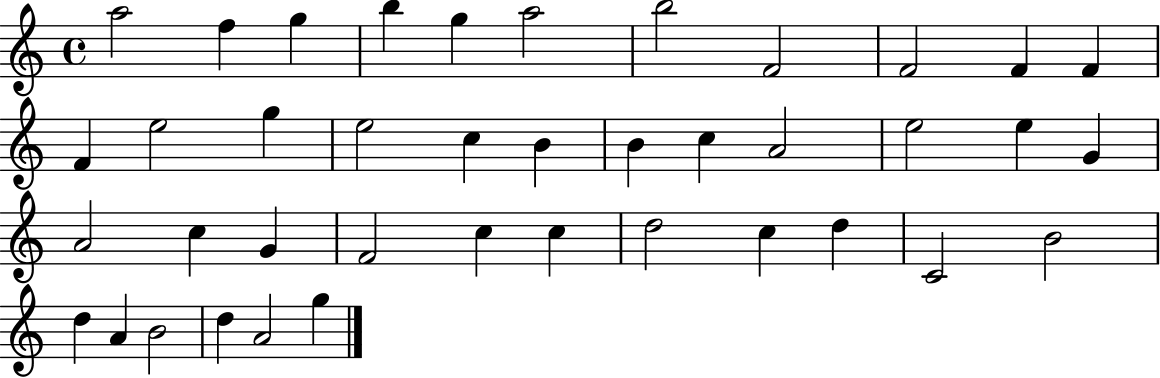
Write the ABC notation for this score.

X:1
T:
M:C
L:1/8
K:C
a4 f2 g2 | b2 g2 a4 | b4 F4 | F4 F2 F2 |
F2 e4 g2 | e4 c2 B2 | B2 c2 A4 | e4 e2 G2 |
A4 c2 G2 | F4 c2 c2 | d4 c2 d2 | C4 B4 |
d2 A2 B4 | d2 A4 g2 |]